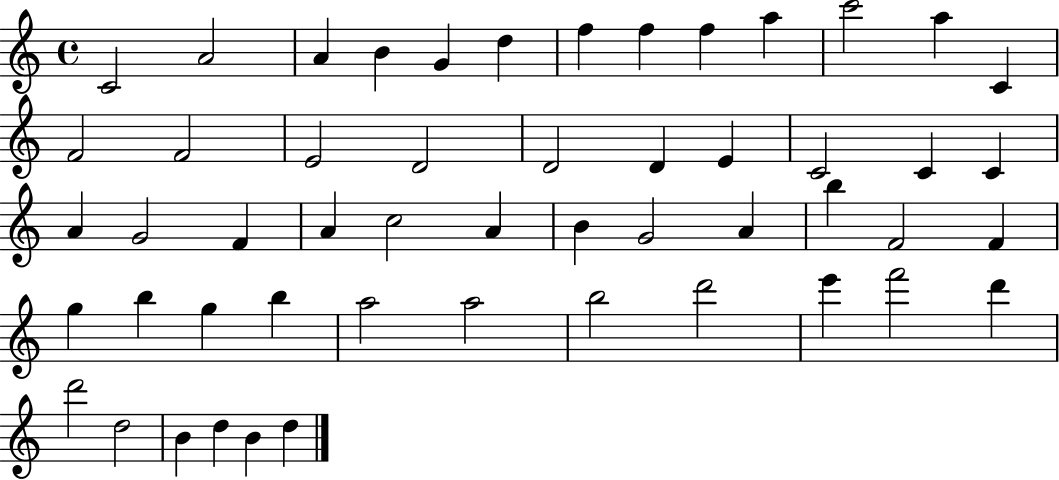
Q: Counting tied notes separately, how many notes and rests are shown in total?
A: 52